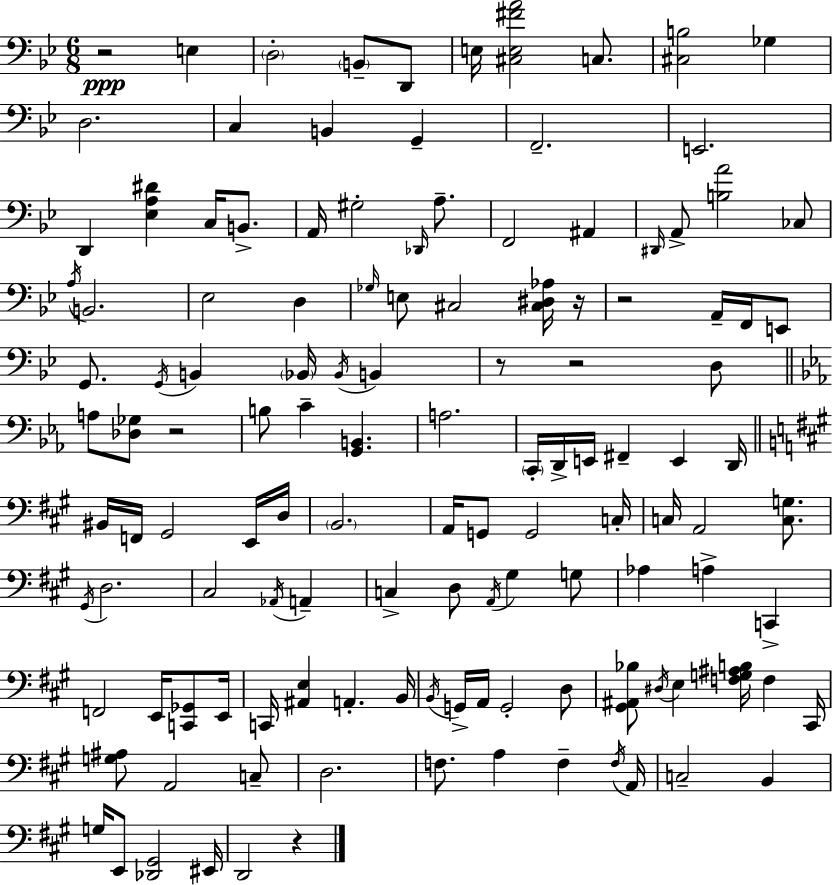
R/h E3/q D3/h B2/e D2/e E3/s [C#3,E3,F#4,A4]/h C3/e. [C#3,B3]/h Gb3/q D3/h. C3/q B2/q G2/q F2/h. E2/h. D2/q [Eb3,A3,D#4]/q C3/s B2/e. A2/s G#3/h {Db2/s} A3/e. F2/h A#2/q {D#2/s} A2/e [B3,A4]/h Cb3/e {A3/s} B2/h. Eb3/h D3/q {Gb3/s} E3/e C#3/h [C#3,D#3,Ab3]/s R/s R/h A2/s F2/s E2/e G2/e. {G2/s} B2/q Bb2/s {Bb2/s} B2/q R/e R/h D3/e A3/e [Db3,Gb3]/e R/h B3/e C4/q [G2,B2]/q. A3/h. C2/s D2/s E2/s F#2/q E2/q D2/s B#2/s F2/s G#2/h E2/s D3/s B2/h. A2/s G2/e G2/h C3/s C3/s A2/h [C3,G3]/e. {G#2/s} D3/h. C#3/h {Ab2/s} A2/q C3/q D3/e {A2/s} G#3/q G3/e Ab3/q A3/q C2/q F2/h E2/s [C2,Gb2]/e E2/s C2/s [A#2,E3]/q A2/q. B2/s {B2/s} G2/s A2/s G2/h D3/e [G#2,A#2,Bb3]/e {D#3/s} E3/q [F3,G3,A#3,B3]/s F3/q C#2/s [G3,A#3]/e A2/h C3/e D3/h. F3/e. A3/q F3/q {F3/s} A2/s C3/h B2/q G3/s E2/e [Db2,G#2]/h E#2/s D2/h R/q